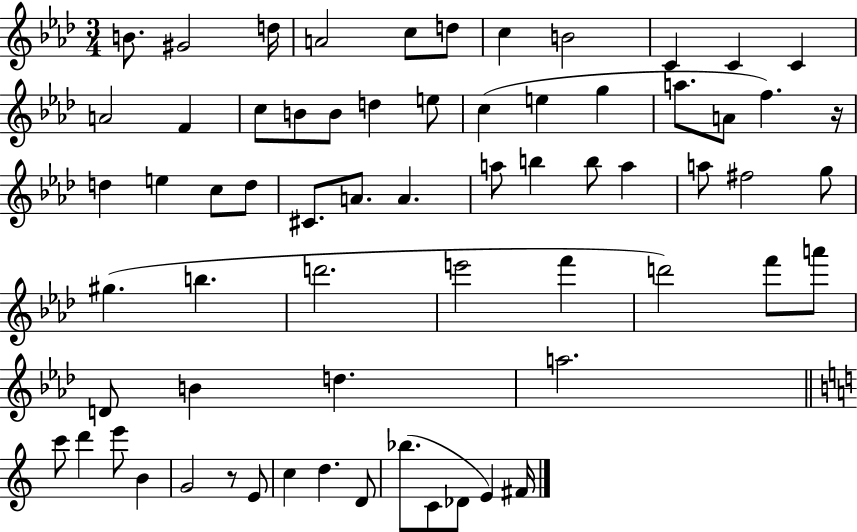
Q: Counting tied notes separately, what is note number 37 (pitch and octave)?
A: F#5